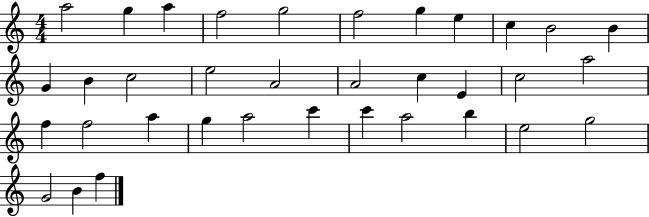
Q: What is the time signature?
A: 4/4